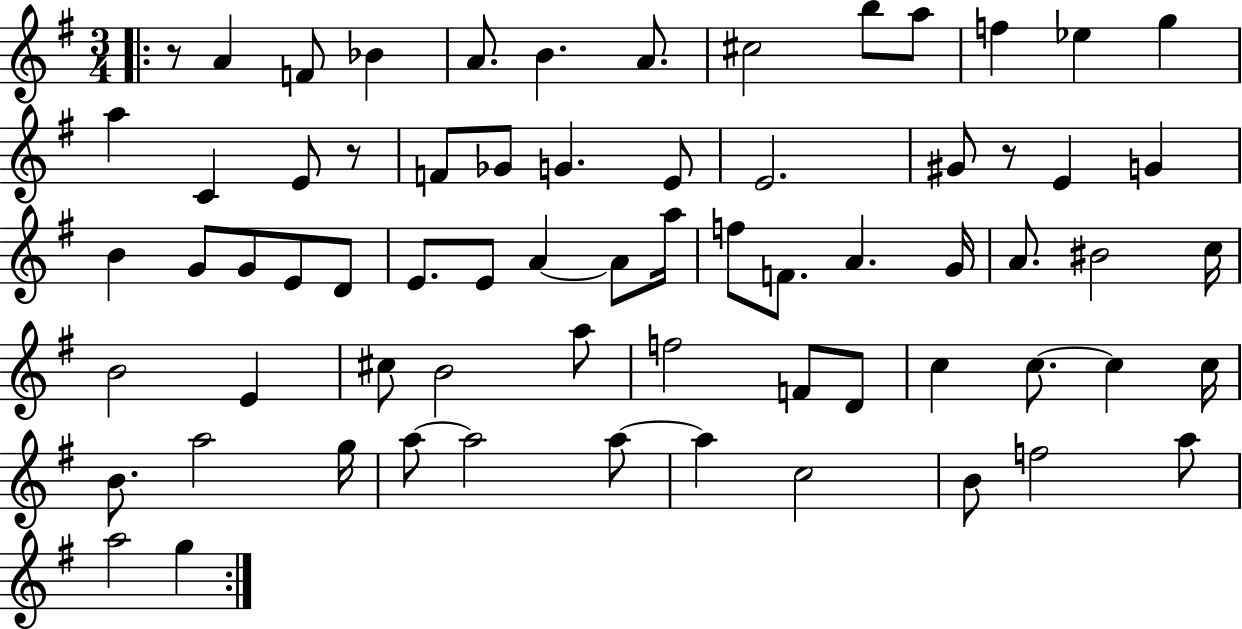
R/e A4/q F4/e Bb4/q A4/e. B4/q. A4/e. C#5/h B5/e A5/e F5/q Eb5/q G5/q A5/q C4/q E4/e R/e F4/e Gb4/e G4/q. E4/e E4/h. G#4/e R/e E4/q G4/q B4/q G4/e G4/e E4/e D4/e E4/e. E4/e A4/q A4/e A5/s F5/e F4/e. A4/q. G4/s A4/e. B#4/h C5/s B4/h E4/q C#5/e B4/h A5/e F5/h F4/e D4/e C5/q C5/e. C5/q C5/s B4/e. A5/h G5/s A5/e A5/h A5/e A5/q C5/h B4/e F5/h A5/e A5/h G5/q